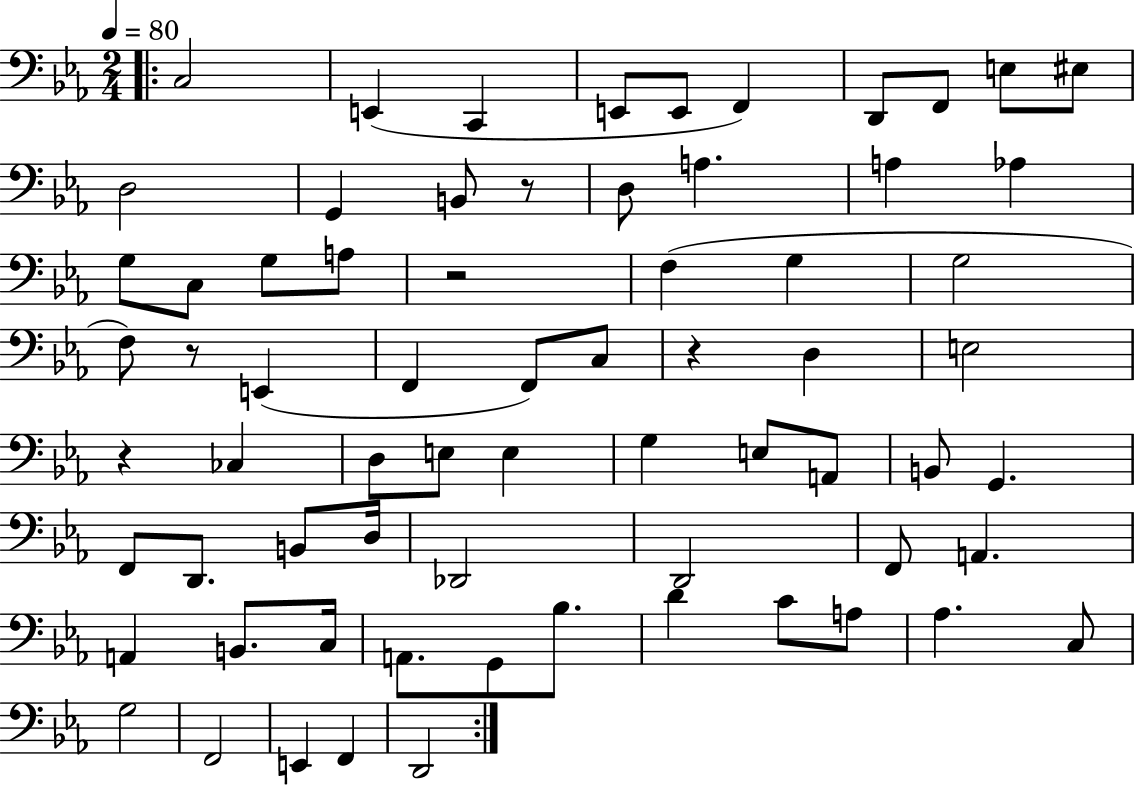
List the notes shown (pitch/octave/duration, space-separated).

C3/h E2/q C2/q E2/e E2/e F2/q D2/e F2/e E3/e E#3/e D3/h G2/q B2/e R/e D3/e A3/q. A3/q Ab3/q G3/e C3/e G3/e A3/e R/h F3/q G3/q G3/h F3/e R/e E2/q F2/q F2/e C3/e R/q D3/q E3/h R/q Cb3/q D3/e E3/e E3/q G3/q E3/e A2/e B2/e G2/q. F2/e D2/e. B2/e D3/s Db2/h D2/h F2/e A2/q. A2/q B2/e. C3/s A2/e. G2/e Bb3/e. D4/q C4/e A3/e Ab3/q. C3/e G3/h F2/h E2/q F2/q D2/h